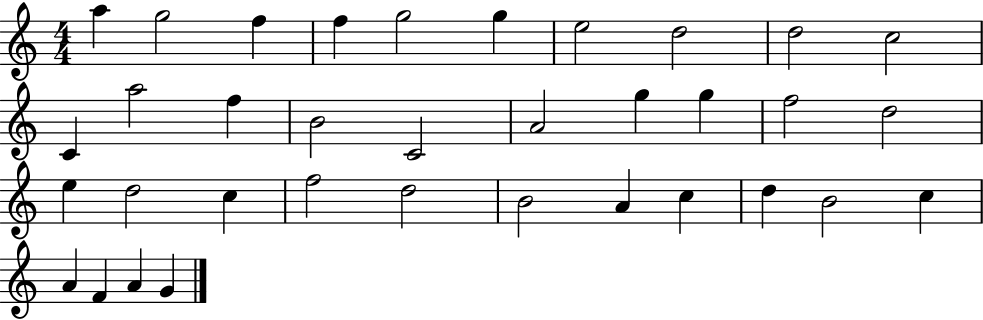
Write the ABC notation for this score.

X:1
T:
M:4/4
L:1/8
K:C
a2 g4 f2 | f2 g4 g2 | e4 d4 | d4 c4 |
C2 a4 f2 | B4 C4 | A4 g2 g2 | f4 d4 |
e2 d4 c2 | f4 d4 | B4 A2 c2 | d2 B4 c2 |
A2 F2 A2 G2 |]